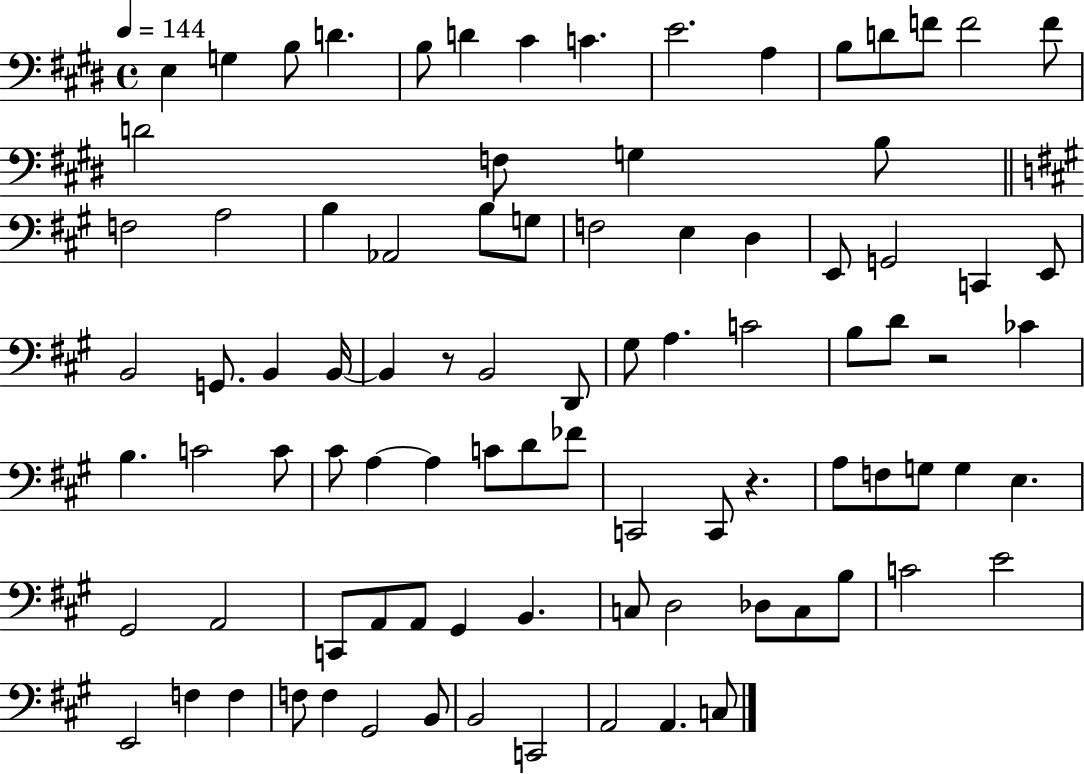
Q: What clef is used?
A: bass